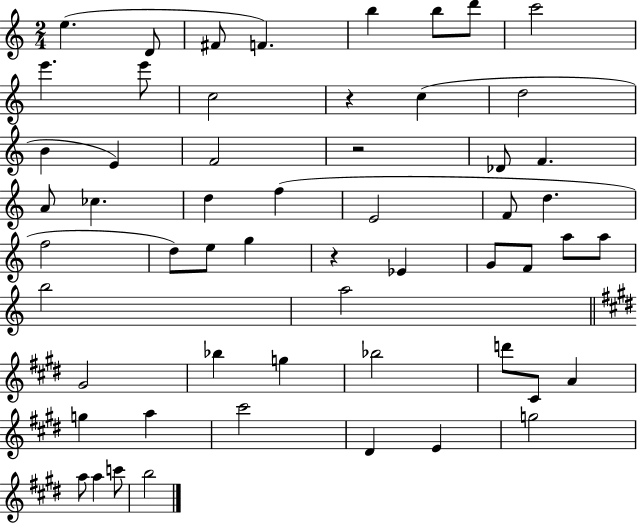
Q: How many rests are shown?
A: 3